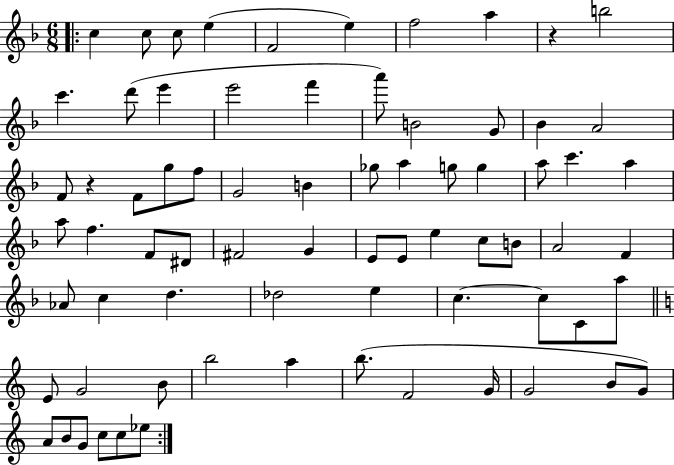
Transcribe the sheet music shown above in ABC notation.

X:1
T:
M:6/8
L:1/8
K:F
|: c2 c c (e2 | F4 e2) | f4 a2 | z2 =b4 |
c'3 (d' e'2 | e'4 f'2 | a') =B4 G | B2 A4 |
F z2 F g f | G4 =B2 | _g a2 =g =g2 | a c'3 a2 |
a f3 F ^D | ^F4 G2 | E E e2 c =B | A4 F2 |
_A c2 d3 | _d4 e2 | c3- c C a ||
K:C
E G4 B | b4 a2 | (b3/2 F4 G/2 | G4 B G) |
A B G c c _e :|